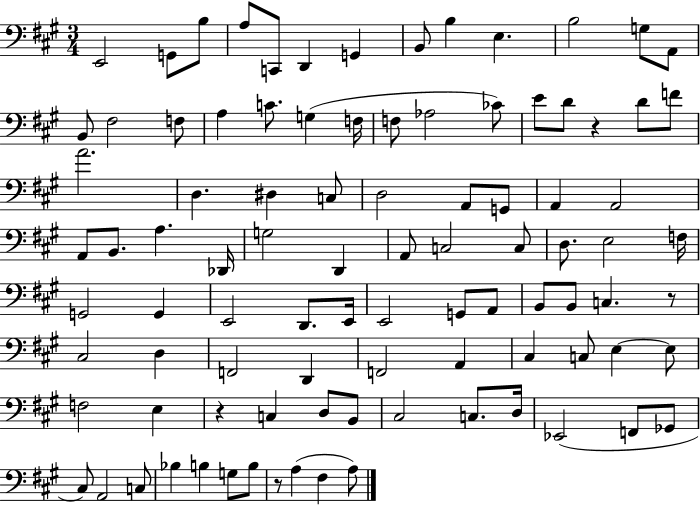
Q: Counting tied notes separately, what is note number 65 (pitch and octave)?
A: A2